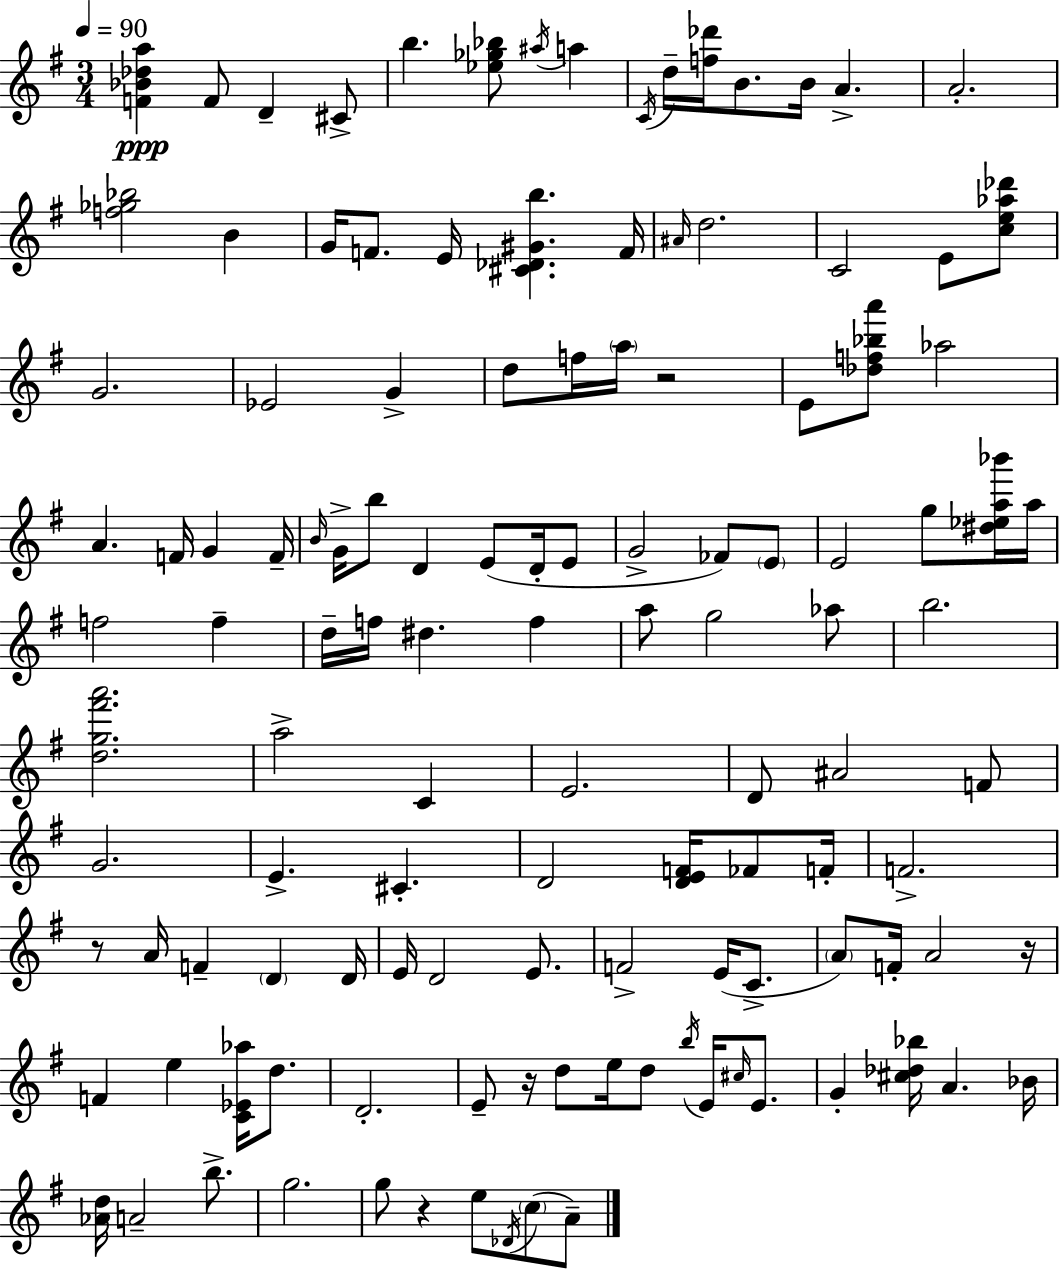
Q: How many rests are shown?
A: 5